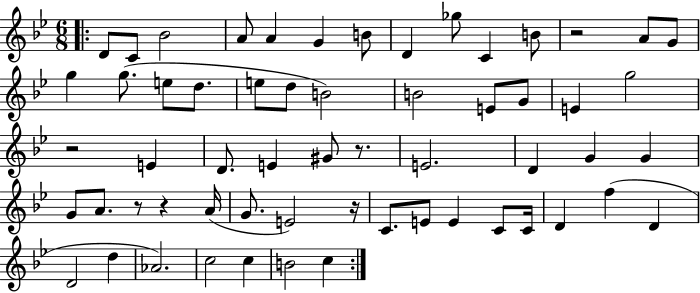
D4/e C4/e Bb4/h A4/e A4/q G4/q B4/e D4/q Gb5/e C4/q B4/e R/h A4/e G4/e G5/q G5/e. E5/e D5/e. E5/e D5/e B4/h B4/h E4/e G4/e E4/q G5/h R/h E4/q D4/e. E4/q G#4/e R/e. E4/h. D4/q G4/q G4/q G4/e A4/e. R/e R/q A4/s G4/e. E4/h R/s C4/e. E4/e E4/q C4/e C4/s D4/q F5/q D4/q D4/h D5/q Ab4/h. C5/h C5/q B4/h C5/q